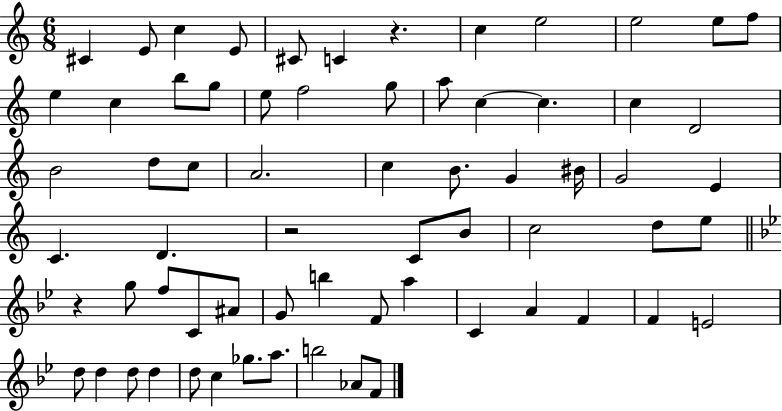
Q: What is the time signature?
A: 6/8